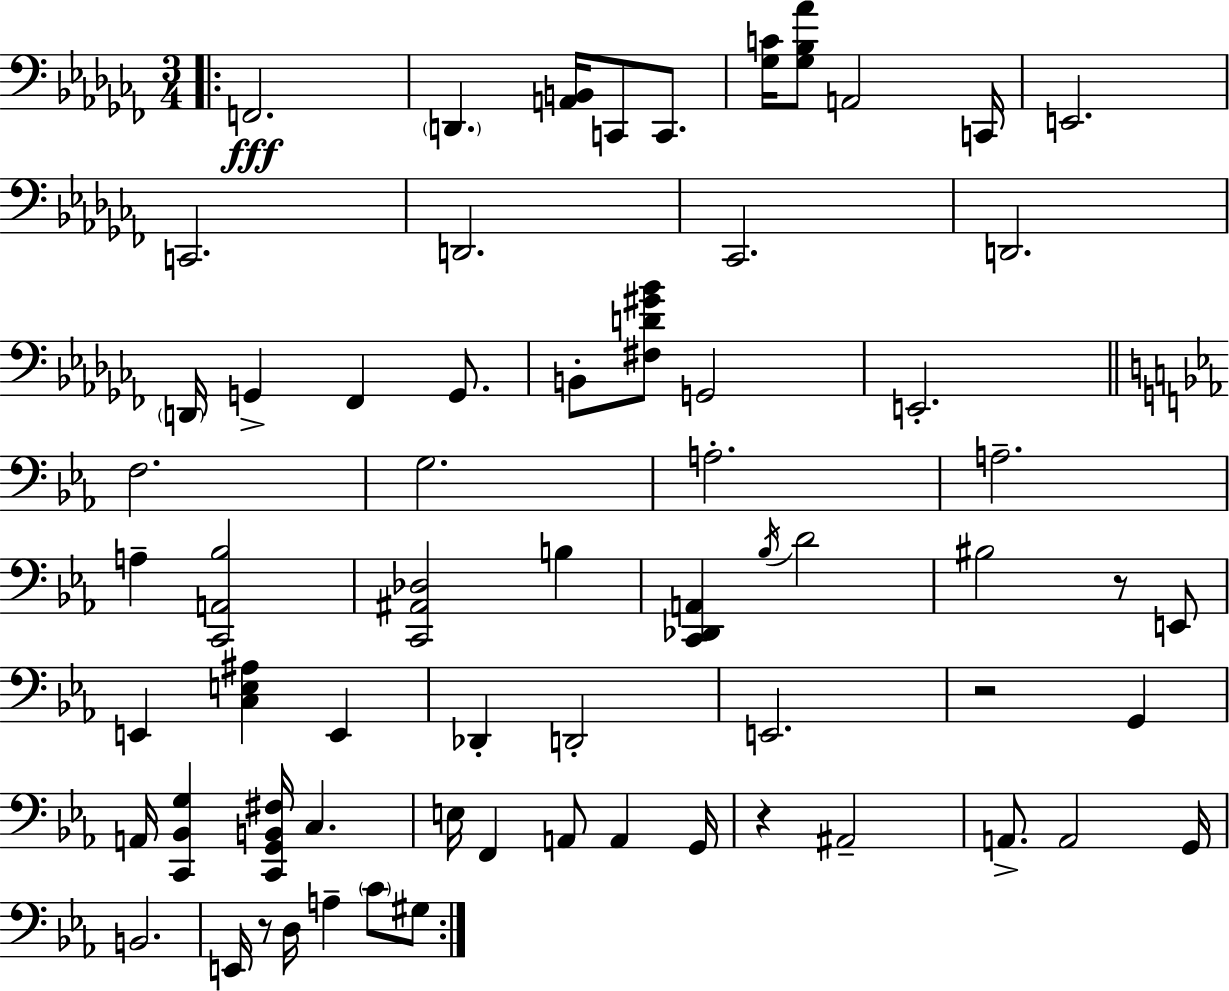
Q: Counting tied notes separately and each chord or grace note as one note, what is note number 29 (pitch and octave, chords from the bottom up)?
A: [C2,A#2,Db3]